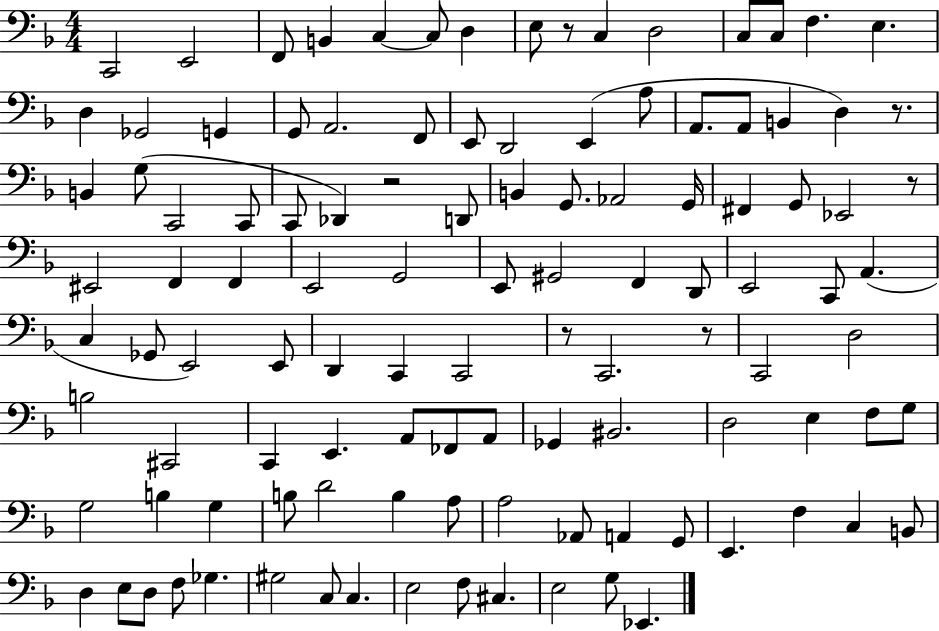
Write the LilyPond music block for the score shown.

{
  \clef bass
  \numericTimeSignature
  \time 4/4
  \key f \major
  c,2 e,2 | f,8 b,4 c4~ c8 d4 | e8 r8 c4 d2 | c8 c8 f4. e4. | \break d4 ges,2 g,4 | g,8 a,2. f,8 | e,8 d,2 e,4( a8 | a,8. a,8 b,4 d4) r8. | \break b,4 g8( c,2 c,8 | c,8 des,4) r2 d,8 | b,4 g,8. aes,2 g,16 | fis,4 g,8 ees,2 r8 | \break eis,2 f,4 f,4 | e,2 g,2 | e,8 gis,2 f,4 d,8 | e,2 c,8 a,4.( | \break c4 ges,8 e,2) e,8 | d,4 c,4 c,2 | r8 c,2. r8 | c,2 d2 | \break b2 cis,2 | c,4 e,4. a,8 fes,8 a,8 | ges,4 bis,2. | d2 e4 f8 g8 | \break g2 b4 g4 | b8 d'2 b4 a8 | a2 aes,8 a,4 g,8 | e,4. f4 c4 b,8 | \break d4 e8 d8 f8 ges4. | gis2 c8 c4. | e2 f8 cis4. | e2 g8 ees,4. | \break \bar "|."
}